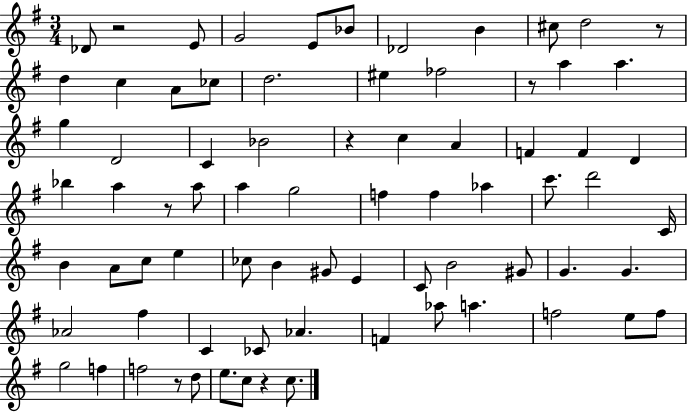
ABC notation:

X:1
T:
M:3/4
L:1/8
K:G
_D z4 E | G4 E _B | _D4 B2 | ^c d4 z |
d2 c2 A _c | d6 | ^e2 _f4 | z a2 a3 |
g2 D4 | C2 _B4 | z2 c2 A2 | =F2 =F2 D2 |
_b2 a2 z a | a2 g4 | =f2 =f2 _a2 | c'3/2 d'4 C/2 |
B2 A c e2 | _c B2 ^G E2 | C B4 ^G | G3 G3 |
_A4 f2 | C2 _C _A3 | =F2 _a =a3 | =f4 e =f |
g4 =f2 | =f4 z d | e3/2 c z2 c3/2 |]